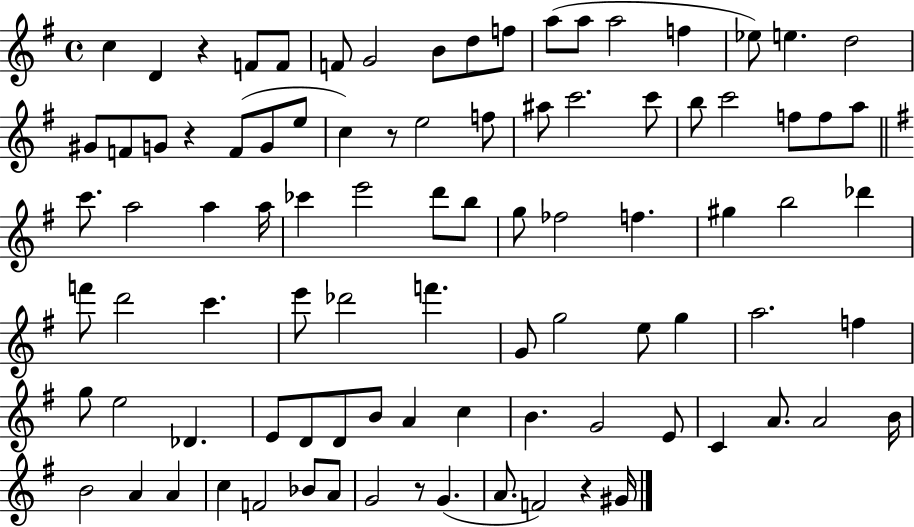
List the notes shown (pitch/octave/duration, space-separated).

C5/q D4/q R/q F4/e F4/e F4/e G4/h B4/e D5/e F5/e A5/e A5/e A5/h F5/q Eb5/e E5/q. D5/h G#4/e F4/e G4/e R/q F4/e G4/e E5/e C5/q R/e E5/h F5/e A#5/e C6/h. C6/e B5/e C6/h F5/e F5/e A5/e C6/e. A5/h A5/q A5/s Cb6/q E6/h D6/e B5/e G5/e Fb5/h F5/q. G#5/q B5/h Db6/q F6/e D6/h C6/q. E6/e Db6/h F6/q. G4/e G5/h E5/e G5/q A5/h. F5/q G5/e E5/h Db4/q. E4/e D4/e D4/e B4/e A4/q C5/q B4/q. G4/h E4/e C4/q A4/e. A4/h B4/s B4/h A4/q A4/q C5/q F4/h Bb4/e A4/e G4/h R/e G4/q. A4/e. F4/h R/q G#4/s